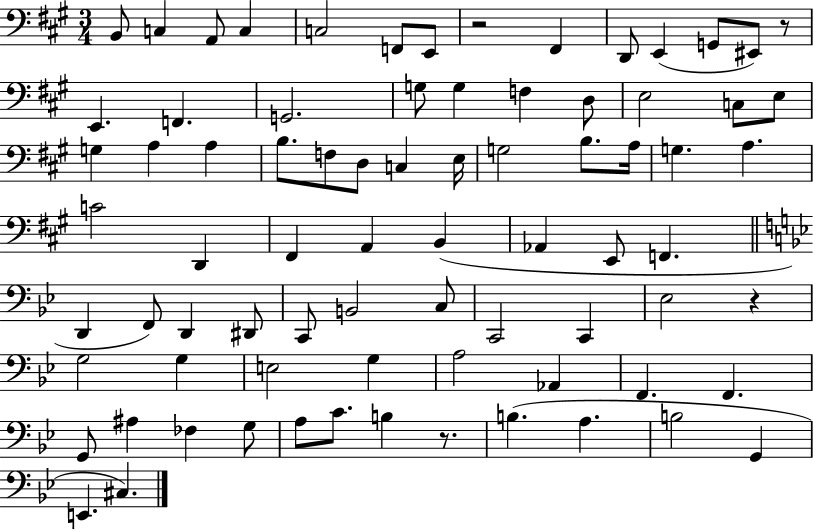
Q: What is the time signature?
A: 3/4